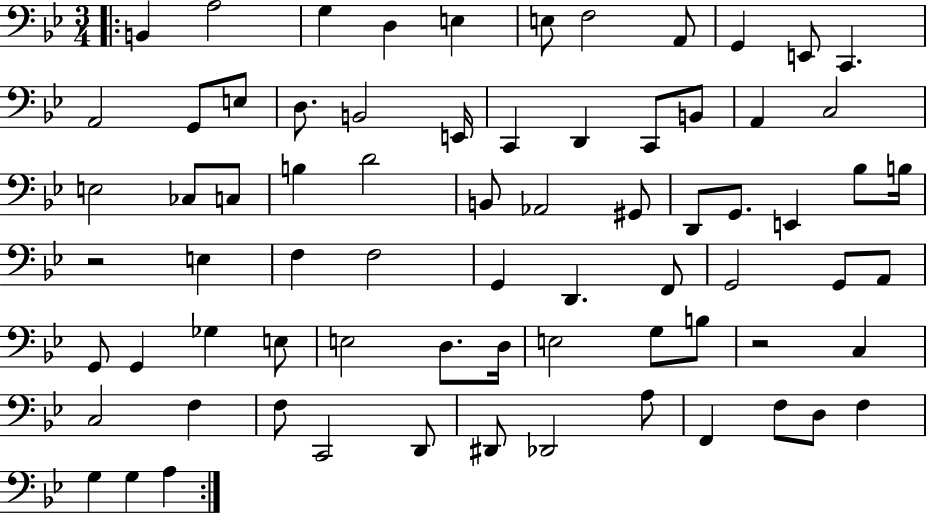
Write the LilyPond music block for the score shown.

{
  \clef bass
  \numericTimeSignature
  \time 3/4
  \key bes \major
  \repeat volta 2 { \bar ".|:" b,4 a2 | g4 d4 e4 | e8 f2 a,8 | g,4 e,8 c,4. | \break a,2 g,8 e8 | d8. b,2 e,16 | c,4 d,4 c,8 b,8 | a,4 c2 | \break e2 ces8 c8 | b4 d'2 | b,8 aes,2 gis,8 | d,8 g,8. e,4 bes8 b16 | \break r2 e4 | f4 f2 | g,4 d,4. f,8 | g,2 g,8 a,8 | \break g,8 g,4 ges4 e8 | e2 d8. d16 | e2 g8 b8 | r2 c4 | \break c2 f4 | f8 c,2 d,8 | dis,8 des,2 a8 | f,4 f8 d8 f4 | \break g4 g4 a4 | }
}